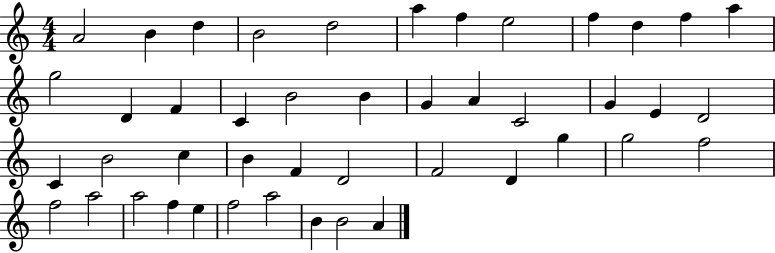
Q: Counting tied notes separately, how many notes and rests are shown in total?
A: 45